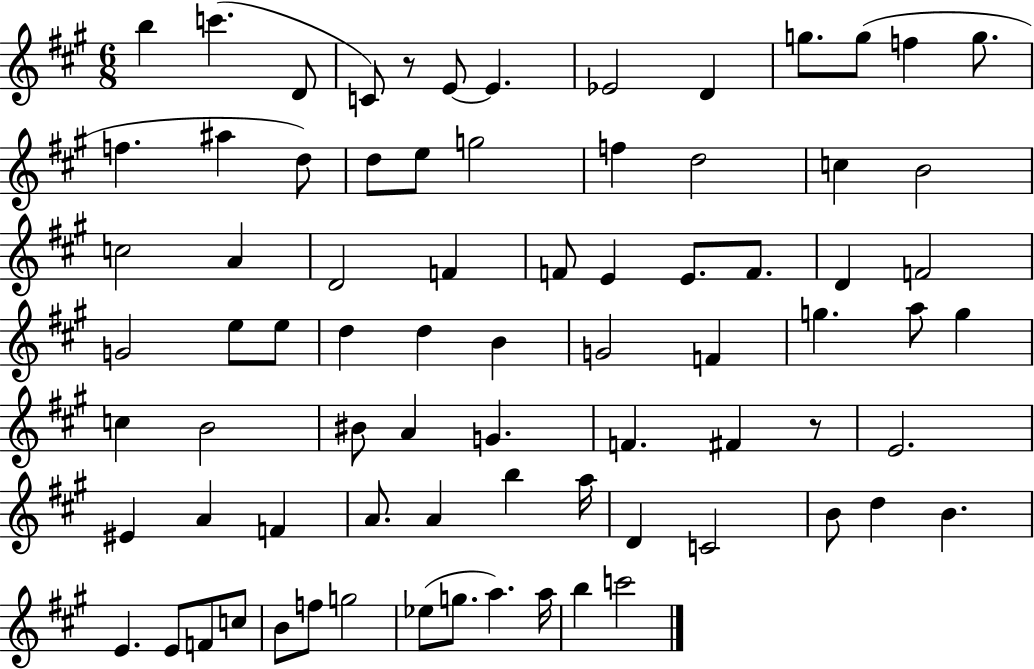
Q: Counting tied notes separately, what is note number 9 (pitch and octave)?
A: G5